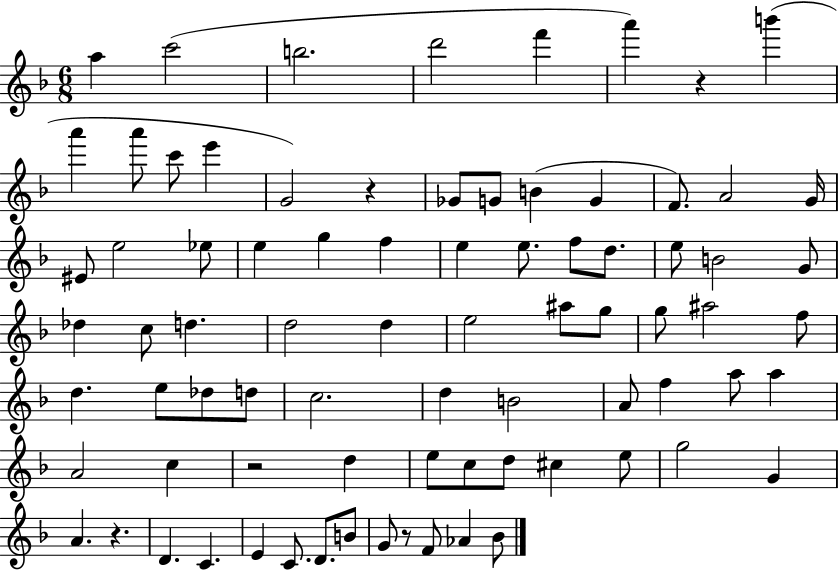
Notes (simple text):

A5/q C6/h B5/h. D6/h F6/q A6/q R/q B6/q A6/q A6/e C6/e E6/q G4/h R/q Gb4/e G4/e B4/q G4/q F4/e. A4/h G4/s E#4/e E5/h Eb5/e E5/q G5/q F5/q E5/q E5/e. F5/e D5/e. E5/e B4/h G4/e Db5/q C5/e D5/q. D5/h D5/q E5/h A#5/e G5/e G5/e A#5/h F5/e D5/q. E5/e Db5/e D5/e C5/h. D5/q B4/h A4/e F5/q A5/e A5/q A4/h C5/q R/h D5/q E5/e C5/e D5/e C#5/q E5/e G5/h G4/q A4/q. R/q. D4/q. C4/q. E4/q C4/e. D4/e. B4/e G4/e R/e F4/e Ab4/q Bb4/e